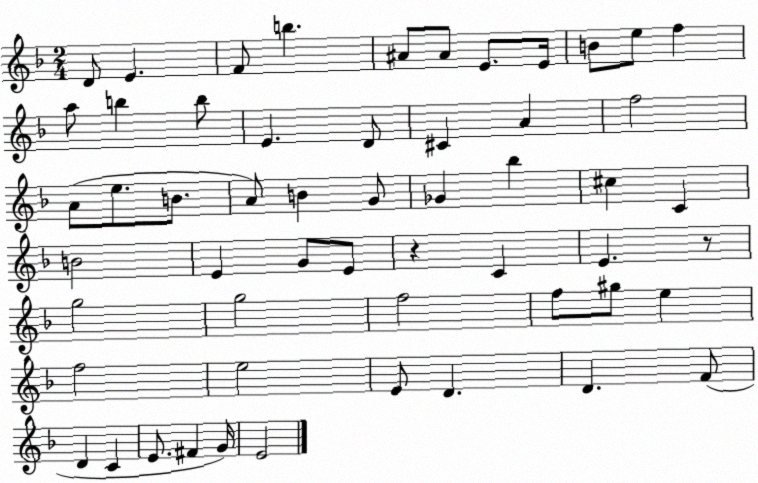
X:1
T:
M:2/4
L:1/8
K:F
D E3 | F =b3 | ^A ^A E3/2 E/2 | =B e f2 |
a =b2 =b | E3 D | ^C2 A2 | f4 |
(A e3/2 =B3/2 | A) =B2 G | _G2 b2 | ^c2 =C2 |
=B4 | E2 G E | z2 C2 | E3 z |
g4 | g4 | f4 | f ^g e2 |
f4 | e4 | E D3 | D3 (F |
D2 C2 | E3/2 ^F2 G/2) | E4 |]